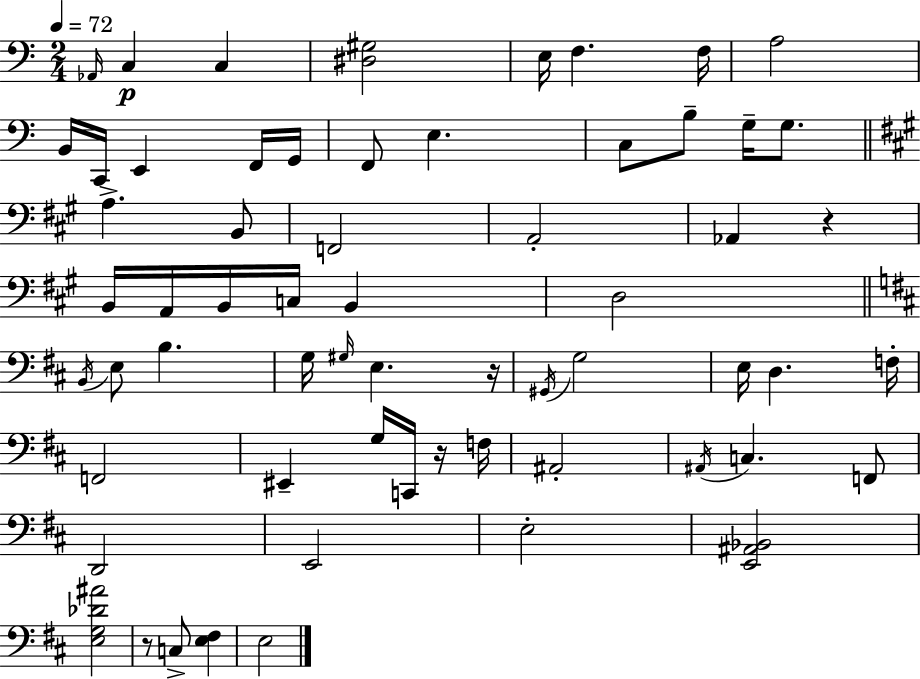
{Ab2/s} C3/q C3/q [D#3,G#3]/h E3/s F3/q. F3/s A3/h B2/s C2/s E2/q F2/s G2/s F2/e E3/q. C3/e B3/e G3/s G3/e. A3/q. B2/e F2/h A2/h Ab2/q R/q B2/s A2/s B2/s C3/s B2/q D3/h {B2/s} E3/e B3/q. G3/s {G#3/s} E3/q. R/s {G#2/s} G3/h E3/s D3/q. F3/s F2/h E#2/q G3/s C2/s R/s F3/s A#2/h {A#2/s} C3/q. F2/e D2/h E2/h E3/h [E2,A#2,Bb2]/h [E3,G3,Db4,A#4]/h R/e C3/e [E3,F#3]/q E3/h